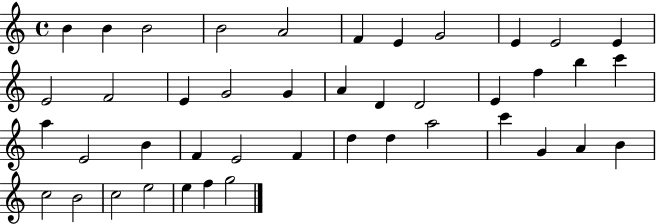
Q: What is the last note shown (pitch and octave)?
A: G5